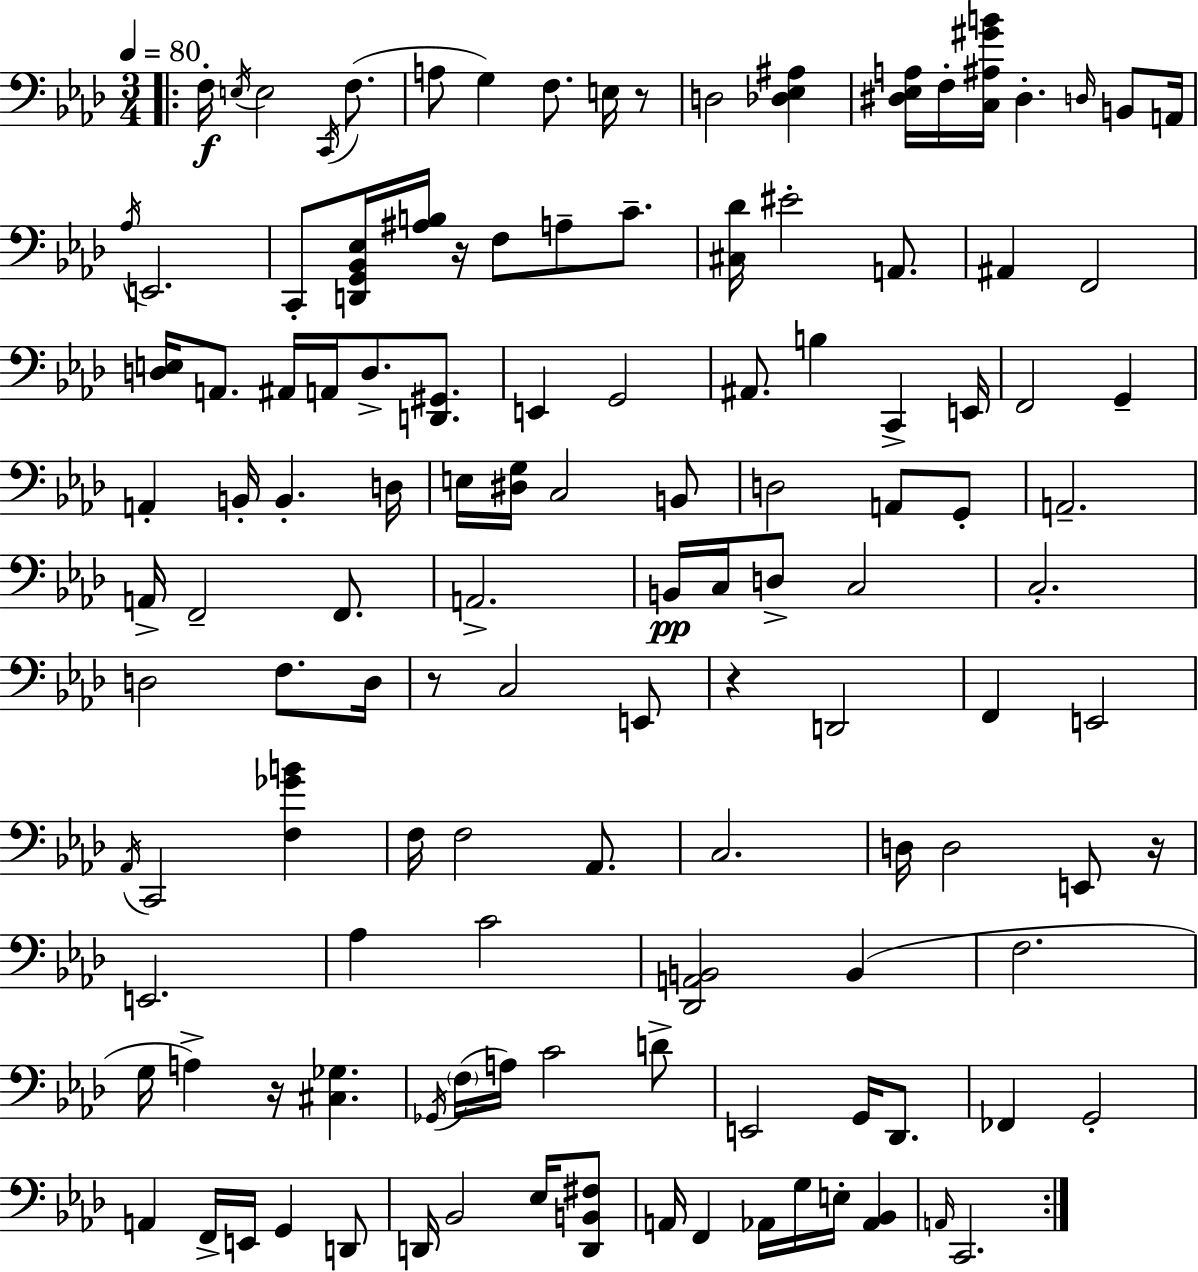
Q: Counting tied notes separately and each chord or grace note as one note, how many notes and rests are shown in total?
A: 126